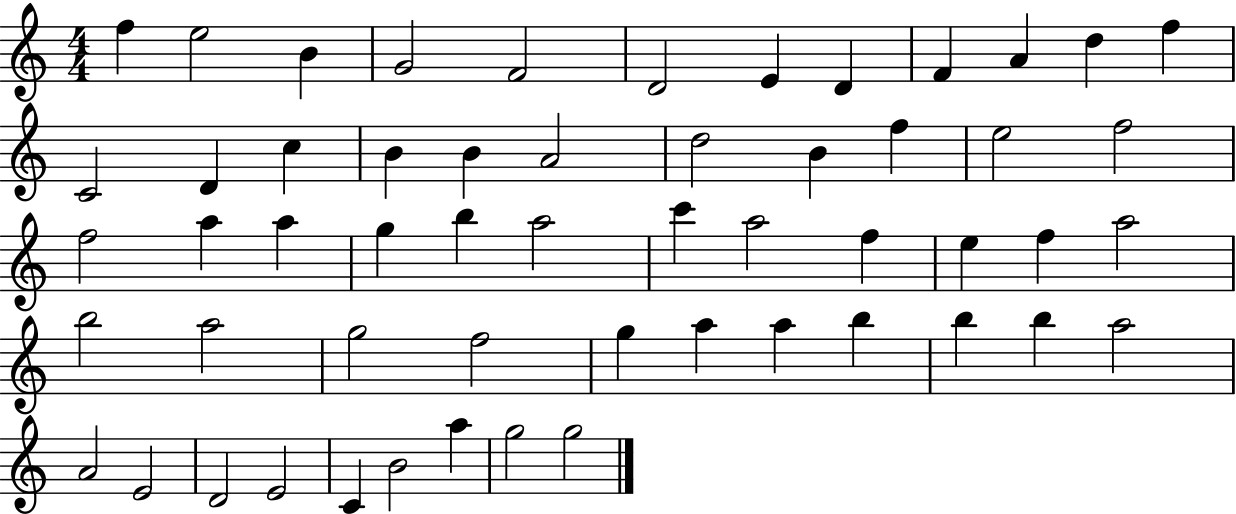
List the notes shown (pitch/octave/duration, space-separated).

F5/q E5/h B4/q G4/h F4/h D4/h E4/q D4/q F4/q A4/q D5/q F5/q C4/h D4/q C5/q B4/q B4/q A4/h D5/h B4/q F5/q E5/h F5/h F5/h A5/q A5/q G5/q B5/q A5/h C6/q A5/h F5/q E5/q F5/q A5/h B5/h A5/h G5/h F5/h G5/q A5/q A5/q B5/q B5/q B5/q A5/h A4/h E4/h D4/h E4/h C4/q B4/h A5/q G5/h G5/h